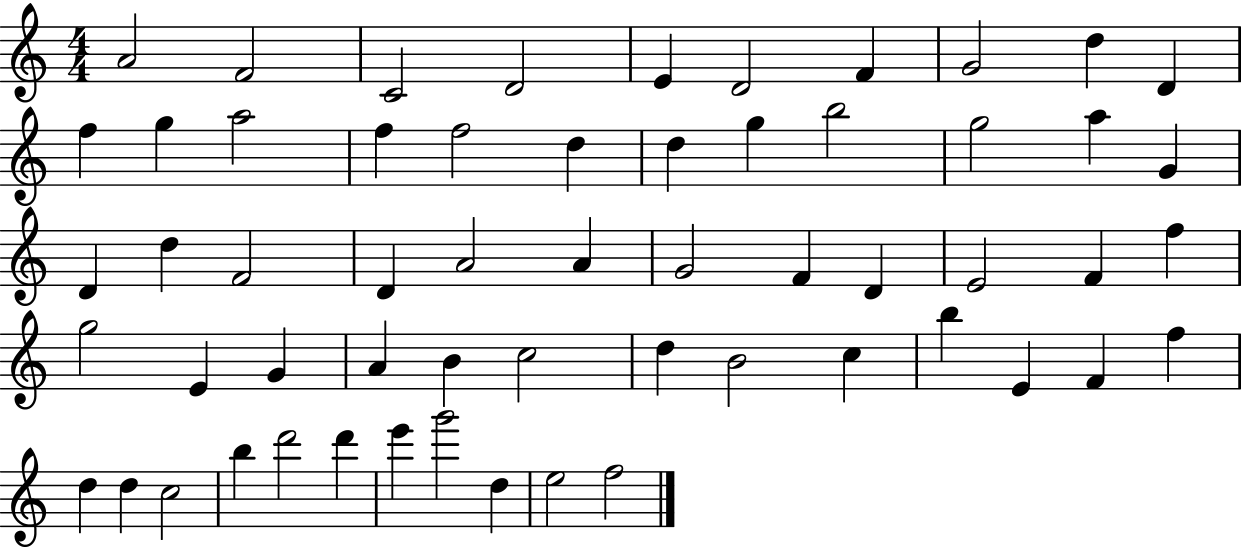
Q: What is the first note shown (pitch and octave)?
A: A4